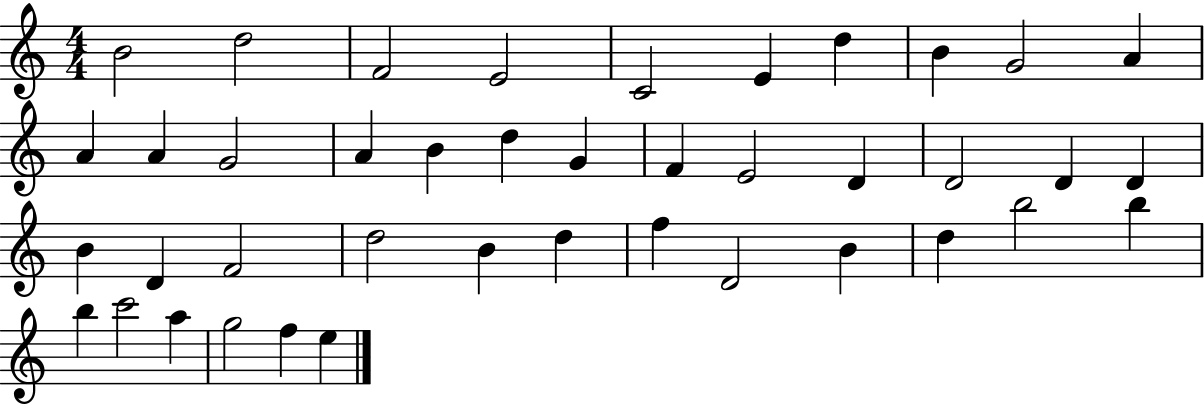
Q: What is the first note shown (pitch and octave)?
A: B4